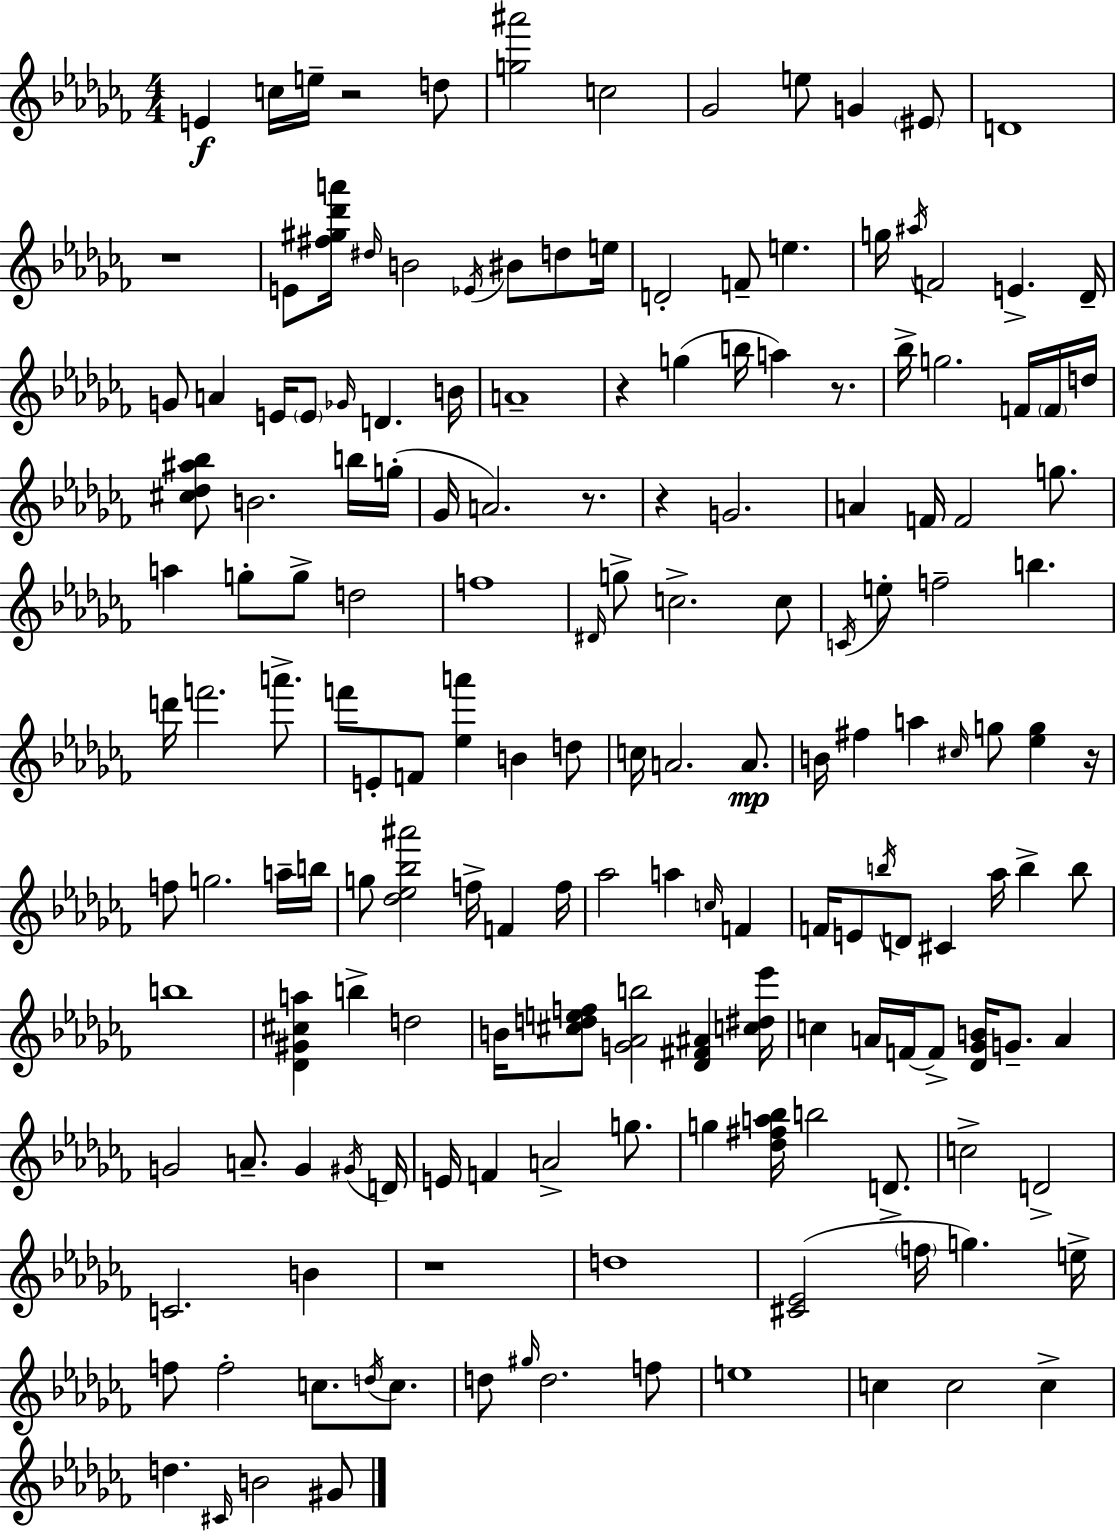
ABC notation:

X:1
T:
M:4/4
L:1/8
K:Abm
!f!=E2 =c/2 !tenuto!=e/2 z4 =d | [=g^a']4 =c4 | G4 =e =G2 ^E | =D8 |
z8 | =E [^f^gd'=a']/2 {^d/2} =B4 {/_E/2} ^B =d =e/2 | .=D4 !tenuto!=F =e3 | =g/2 {/^a/2} =F4 !accent!=E3 !tenuto!D/2 |
=G =A2 =E/2 =E {_G/2} =D3 =B/2 | !tenuto!=A8 | z2 (=g2 =b/2 =a2) z3/2 | !accent!b/2 =g6 =F/2 =F/2 =d/2 |
[^cd^ab] =B6 =b/2 (.=g/2 | G/2 =A6) z3/2 | z2 =G6 | =A2 =F/2 =F4 =g3/2 |
=a2 .=g !accent!=g =d4 | =f8 | {^D/2} !accent!=g !accent!=c6 =c | {/=C/2} .=e !tenuto!=f4 =b3 |
=d'/2 =f'6 !accent!=a'3/2 | =f' .=E =F [_e=a']2 =B2 =d | =c/2 =A6 !mp!=A3/2 | =B/2 ^f2 =a2 {^c/2} =g [e=g]2 z/2 |
=f =g6 !tenuto!=a/2 =b/2 | =g [deb^a']4 !accent!=f/2 =F2 =f/2 | a4 =a2 {=c/2} =F2 | =F/2 =E {/=b/2} =D ^C2 a/2 !accent!=b2 =b |
=b8 | [D^G^c=a]2 !accent!=b2 =d4 | =B/2 [^c=d=e=f] [=GA=b]4 [_D^F^A]2 [=c^d_e']/2 | =c2 =A/2 =F/2- !accent!=F [DG=B]/2 !tenuto!=G3/2 =A2 |
=G4 !tenuto!=A3/2 =G2 {/^G/2} =D/2 | =E/2 =F2 !accent!=A4 =g3/2 | =g2 [d^f=ab]/2 =b4 !accent!=D3/2 | !accent!=c4 !accent!=D4 |
=C6 =B2 | z8 | =d8 | ([^CE]4 =f/2 =g3) !accent!=e/2 |
=f .=f4 =c3/2 {/=d/2} =c3/2 | =d {^g/2} =d6 =f | =e8 | =c2 =c4 !accent!=c2 |
=d3 {^C/2} =B4 ^G |]